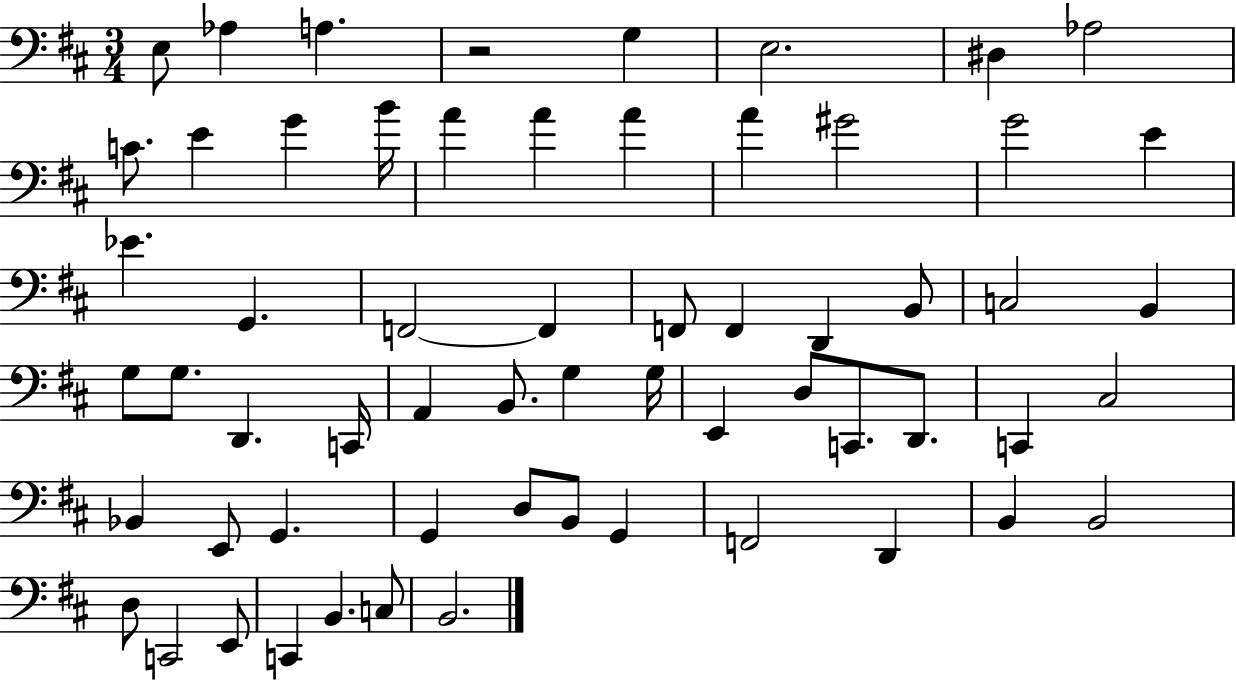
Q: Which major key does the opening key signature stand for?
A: D major